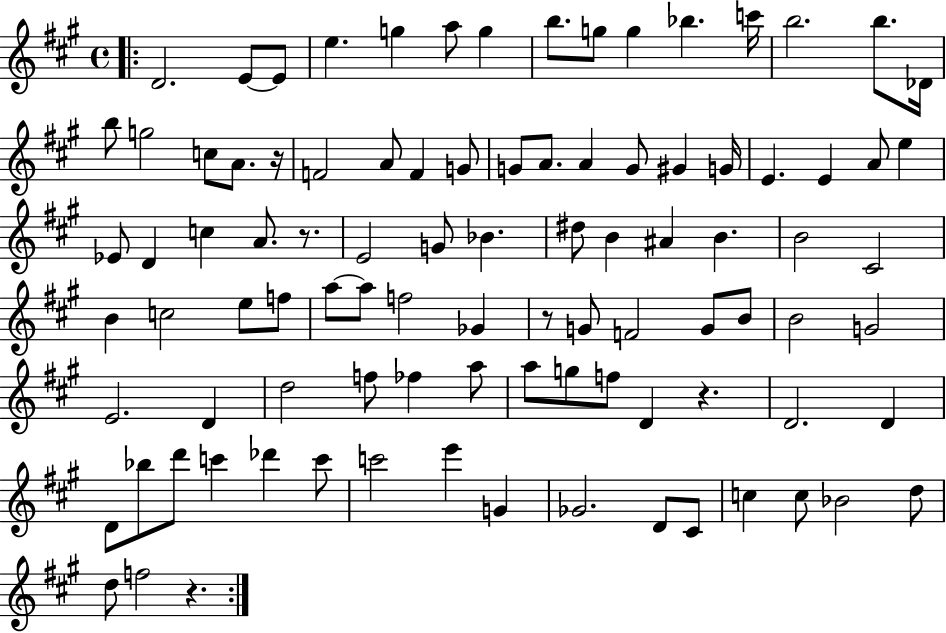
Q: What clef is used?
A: treble